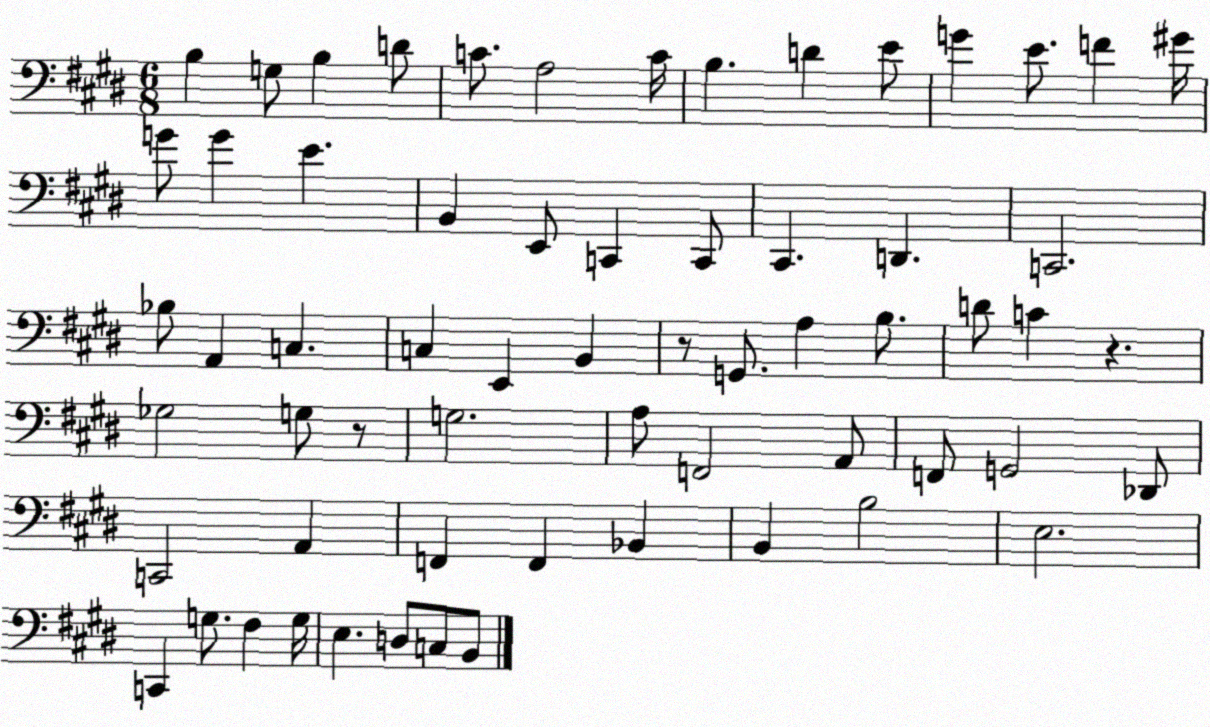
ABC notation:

X:1
T:
M:6/8
L:1/8
K:E clef=bass
B,2 =G, B,2 =D | =C3/2 A,4 =C/2 | B,3 =D2 E | =G2 E3/2 =F2 ^G/2 |
=G =G2 E3 | B,,2 E,, =C,,2 =C,, | C,,3 =D,,3 | =C,,6 |
_B, A,,2 =C,3 | =C,2 E,,2 B,,2 | z =G,,3/2 A,2 B,3/2 | =D =C2 z3 |
_G,4 =G, z | =G,6 | A, =F,,4 A,, | =F,, =G,,4 _D,, |
=C,,4 A,,2 | =F,,2 =F,,2 _B,,2 | B,,2 B,4 | E,6 |
=C,,2 =G,3/2 F,2 =G,/2 | E,3 =D, =C, B,, |]